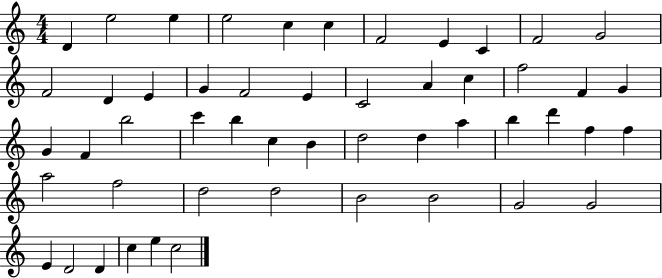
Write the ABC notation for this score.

X:1
T:
M:4/4
L:1/8
K:C
D2 e4 e2 | e4 c2 c2 | F4 E2 C2 | F4 G4 |
F4 D2 E2 | G2 F4 E2 | C4 A2 c2 | f4 F2 G2 |
G2 F2 b4 | c'2 b2 c2 B2 | d4 d2 a2 | b2 d'2 f2 f2 |
a4 f4 | d4 d4 | B4 B4 | G4 G4 |
E2 D4 D2 | c2 e2 c4 |]